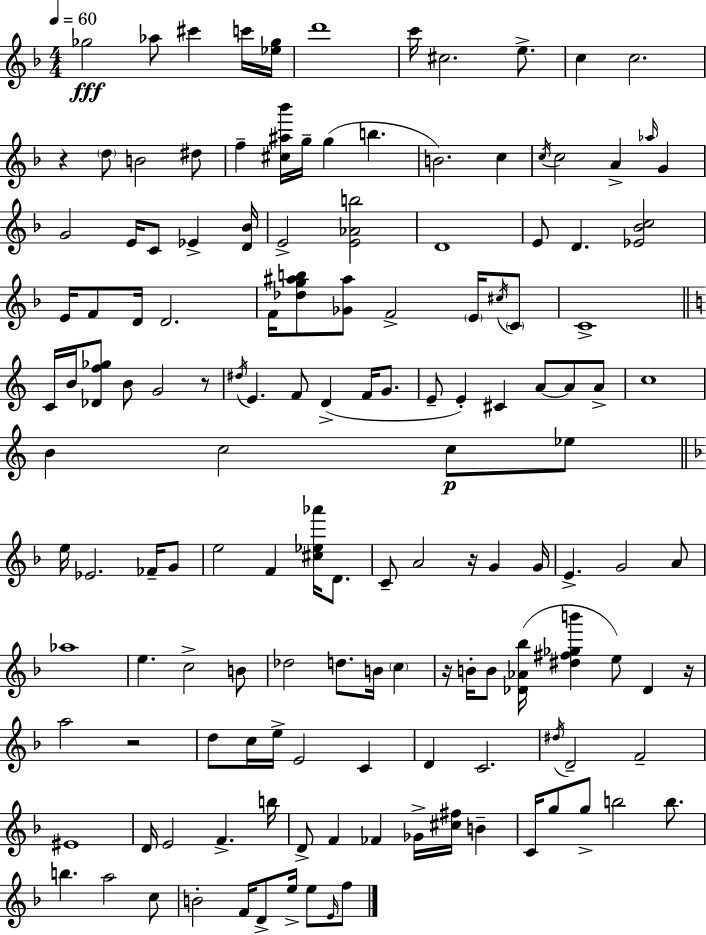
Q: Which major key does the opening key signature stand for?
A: F major